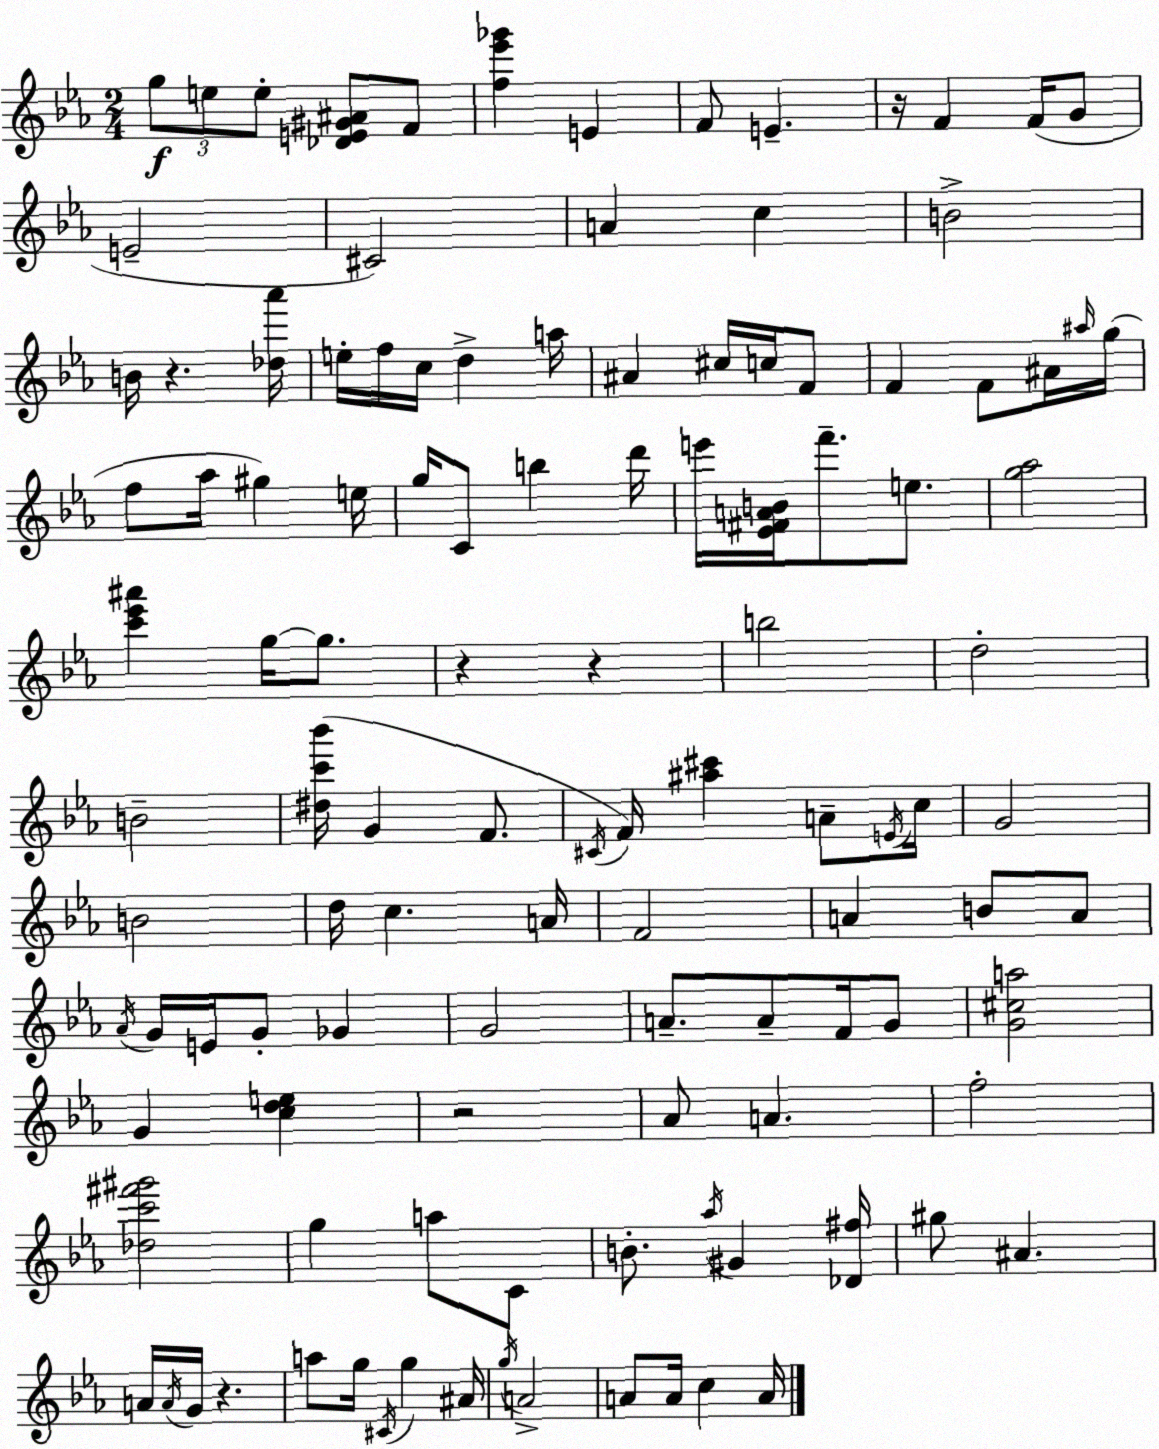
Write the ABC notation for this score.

X:1
T:
M:2/4
L:1/8
K:Eb
(3!f!g =e .=e [_D=E^G^A] F | [fe'_g']2 =E2 | F !tenuto!=E3 | z/2 F2 (F/2 G |
!tenuto!=E4 | ^C4) | =A2 c2 | !accent!=B4 |
=B/2 z3 [_da']/2 | .=e/2 f/2 c/2 !accent!d2 =a/2 | ^A2 ^c/2 =c/2 F | F2 F ^A/2 {^a/2} (g/2 |
f a/2 ^g2) =e/2 | g/2 C =b2 d'/2 | =e'/2 [_E^F=A=B]/2 !tenuto!=f'3/2 =e3/2 | [ga]4 |
[c'e'^a']2 g/2- g3/2 | z2 z2 | =b4 | .d4 |
!tenuto!=B4 | ([^dc'b']/2 G2 F3/2 | {/^C/2} F/2) [^a^c']2 !tenuto!=A {/=E/2} =c/2 | G4 |
=B4 | d/2 c3 =A/2 | F4 | =A2 =B =A |
{/A/2} G/2 =E/2 .G _G2 | G4 | !tenuto!=A3/2 !tenuto!=A F/2 G | [G^c=a]4 |
G2 [cd=e]2 | z4 | A =A3 | .f4 |
[_dc'^f'^g']4 | g2 =a C | .=B3/2 {/a/2} ^G2 [_D^f]/2 | ^g ^A3 |
=A/2 {/=A/2} G/2 z3 | =a g/2 {/^C/2} g2 ^A/2 | {/g/2} !accent!=A4 | =A =A/2 c2 =A/2 |]